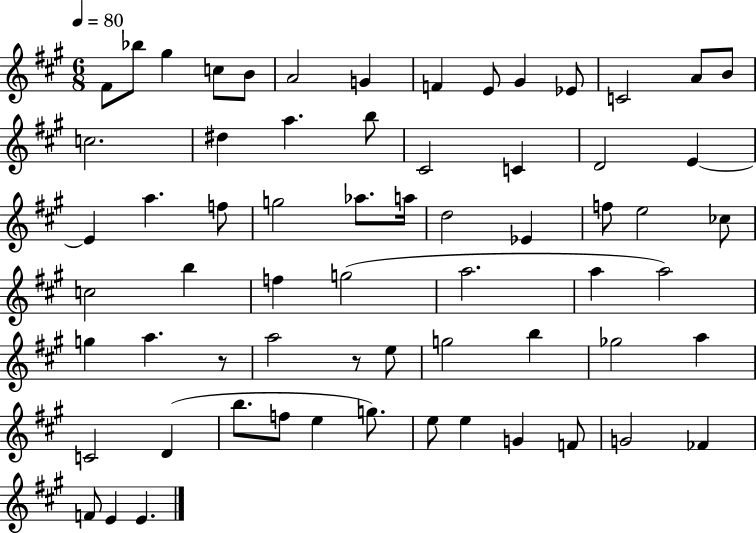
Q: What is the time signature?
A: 6/8